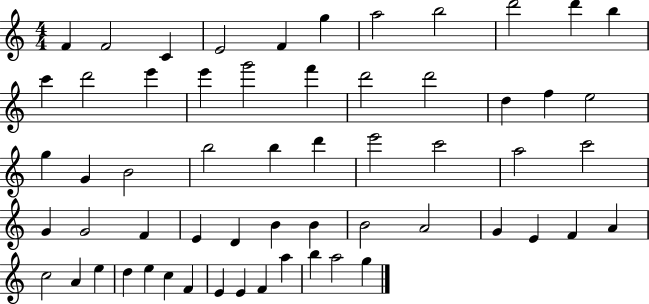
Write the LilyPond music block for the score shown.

{
  \clef treble
  \numericTimeSignature
  \time 4/4
  \key c \major
  f'4 f'2 c'4 | e'2 f'4 g''4 | a''2 b''2 | d'''2 d'''4 b''4 | \break c'''4 d'''2 e'''4 | e'''4 g'''2 f'''4 | d'''2 d'''2 | d''4 f''4 e''2 | \break g''4 g'4 b'2 | b''2 b''4 d'''4 | e'''2 c'''2 | a''2 c'''2 | \break g'4 g'2 f'4 | e'4 d'4 b'4 b'4 | b'2 a'2 | g'4 e'4 f'4 a'4 | \break c''2 a'4 e''4 | d''4 e''4 c''4 f'4 | e'4 e'4 f'4 a''4 | b''4 a''2 g''4 | \break \bar "|."
}